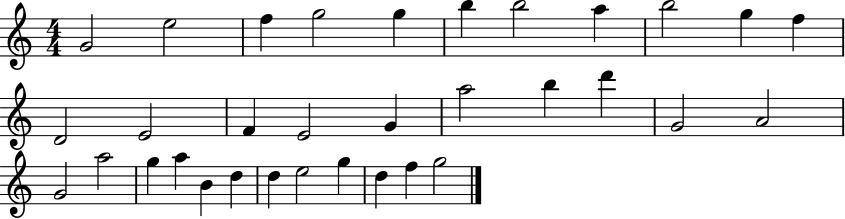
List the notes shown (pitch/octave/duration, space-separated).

G4/h E5/h F5/q G5/h G5/q B5/q B5/h A5/q B5/h G5/q F5/q D4/h E4/h F4/q E4/h G4/q A5/h B5/q D6/q G4/h A4/h G4/h A5/h G5/q A5/q B4/q D5/q D5/q E5/h G5/q D5/q F5/q G5/h